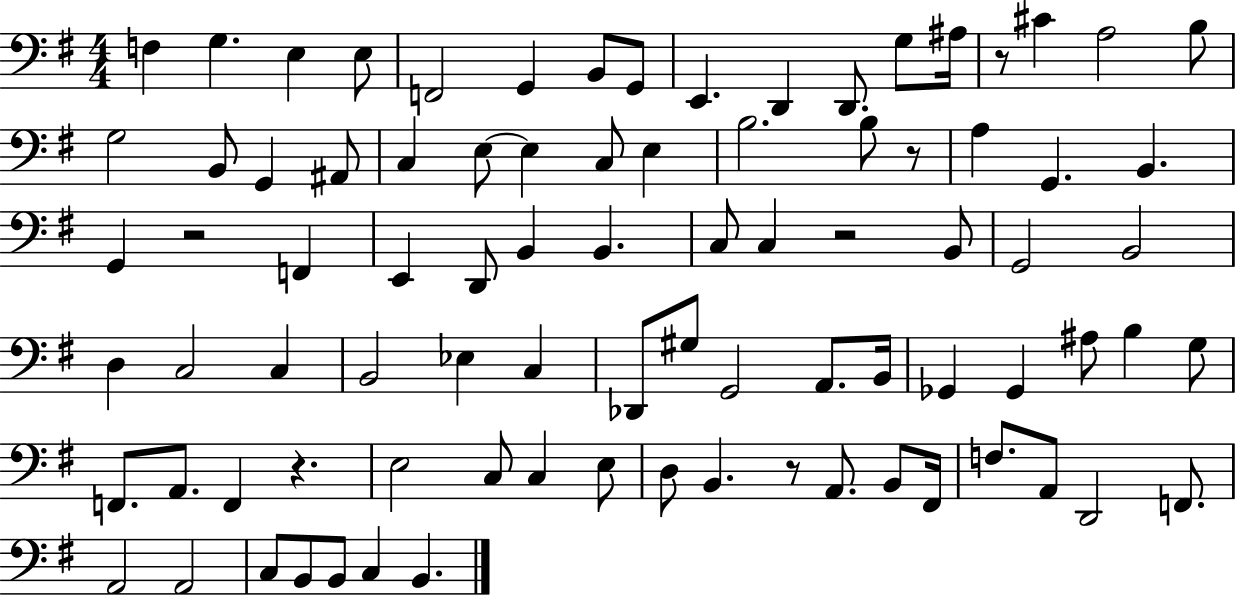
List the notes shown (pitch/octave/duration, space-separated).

F3/q G3/q. E3/q E3/e F2/h G2/q B2/e G2/e E2/q. D2/q D2/e. G3/e A#3/s R/e C#4/q A3/h B3/e G3/h B2/e G2/q A#2/e C3/q E3/e E3/q C3/e E3/q B3/h. B3/e R/e A3/q G2/q. B2/q. G2/q R/h F2/q E2/q D2/e B2/q B2/q. C3/e C3/q R/h B2/e G2/h B2/h D3/q C3/h C3/q B2/h Eb3/q C3/q Db2/e G#3/e G2/h A2/e. B2/s Gb2/q Gb2/q A#3/e B3/q G3/e F2/e. A2/e. F2/q R/q. E3/h C3/e C3/q E3/e D3/e B2/q. R/e A2/e. B2/e F#2/s F3/e. A2/e D2/h F2/e. A2/h A2/h C3/e B2/e B2/e C3/q B2/q.